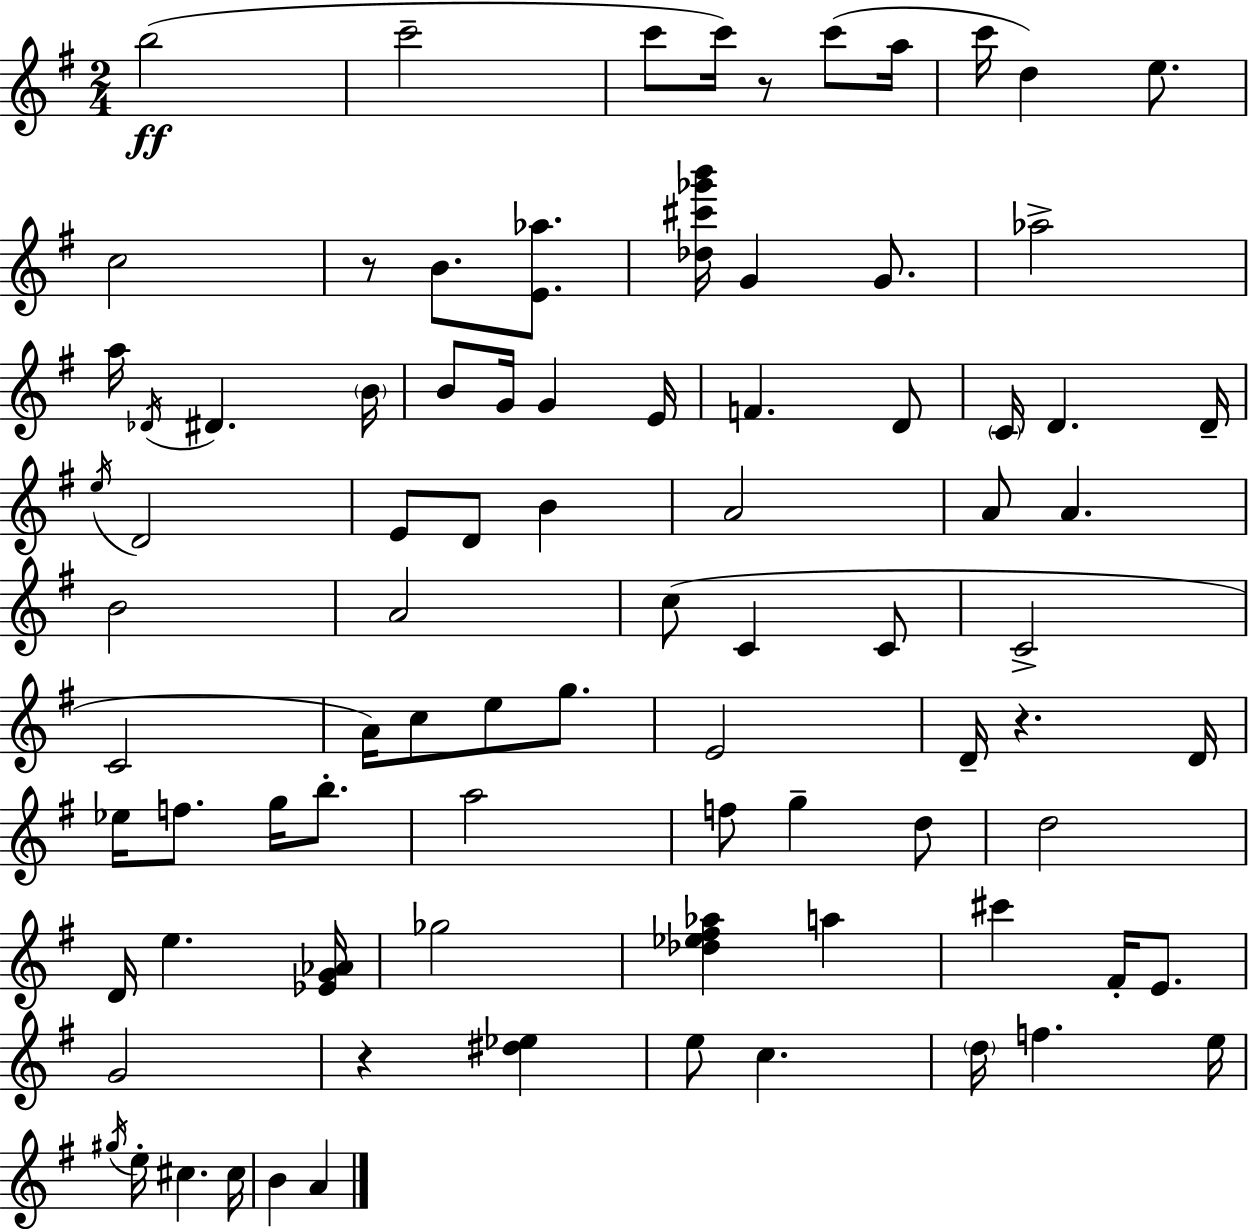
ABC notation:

X:1
T:
M:2/4
L:1/8
K:G
(!ff!b4 | !tenuto!c'4 | c' c'/2) z (c' a/2 | c'/2 d2) e3/2 |
c4 | z B3/2 [E_a]3/2 | [_d^c'_g'b']/2 =G2 =G3/2 | !accent!_a4 |
a/2 {/_D/2} ^D3 B/2 | B G/2 G2 E/2 | =F3 D | C/2 D3 !tenuto!D/2 |
{/e/2} D4 | E D B2 | A4 | A A3 |
B4 | A4 | (c C2 C | !accent!C4 |
C4 | A/2) c e g3/2 | E4 | !tenuto!D/2 z3 D/2 |
_e/2 =f3/2 g/2 .b3/2 | a4 | =f !tenuto!g2 d | d4 |
D/2 e3 [_EG_A]/2 | _g4 | [_d_ef_a]2 =a2 | ^c'2 .F/2 E3/2 |
G4 | z2 [^d_e]2 | e c3 | d/2 =f3 e/2 |
{/^g/2} .e/2 ^c3 ^c/2 | B2 A2 |]